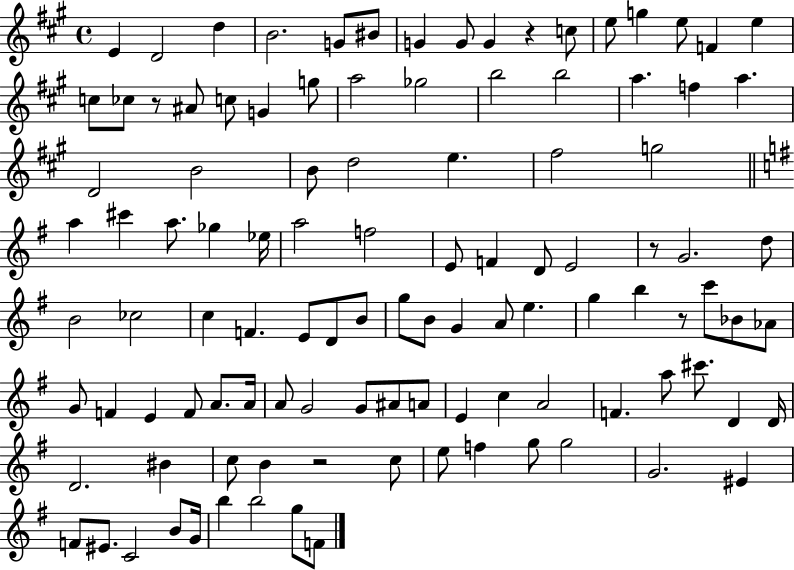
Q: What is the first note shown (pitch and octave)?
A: E4